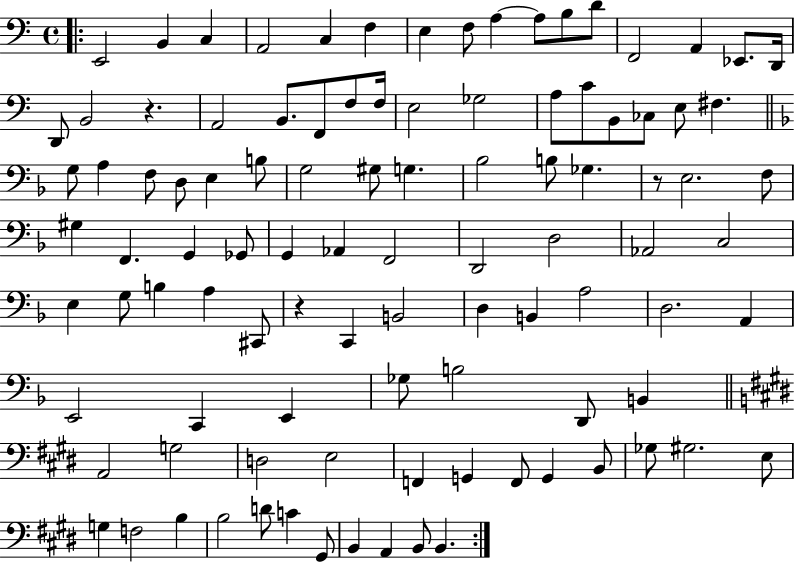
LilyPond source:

{
  \clef bass
  \time 4/4
  \defaultTimeSignature
  \key c \major
  \repeat volta 2 { \bar ".|:" e,2 b,4 c4 | a,2 c4 f4 | e4 f8 a4~ a8 b8 d'8 | f,2 a,4 ees,8. d,16 | \break d,8 b,2 r4. | a,2 b,8. f,8 f8 f16 | e2 ges2 | a8 c'8 b,8 ces8 e8 fis4. | \break \bar "||" \break \key f \major g8 a4 f8 d8 e4 b8 | g2 gis8 g4. | bes2 b8 ges4. | r8 e2. f8 | \break gis4 f,4. g,4 ges,8 | g,4 aes,4 f,2 | d,2 d2 | aes,2 c2 | \break e4 g8 b4 a4 cis,8 | r4 c,4 b,2 | d4 b,4 a2 | d2. a,4 | \break e,2 c,4 e,4 | ges8 b2 d,8 b,4 | \bar "||" \break \key e \major a,2 g2 | d2 e2 | f,4 g,4 f,8 g,4 b,8 | ges8 gis2. e8 | \break g4 f2 b4 | b2 d'8 c'4 gis,8 | b,4 a,4 b,8 b,4. | }
}